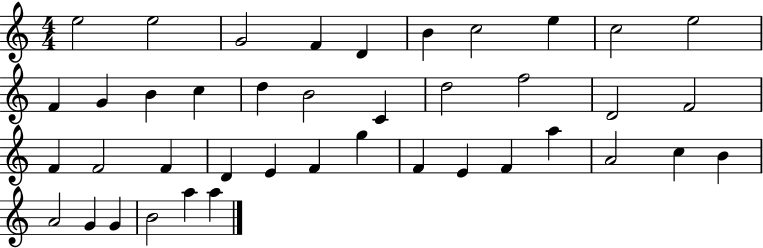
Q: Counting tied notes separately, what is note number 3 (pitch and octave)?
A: G4